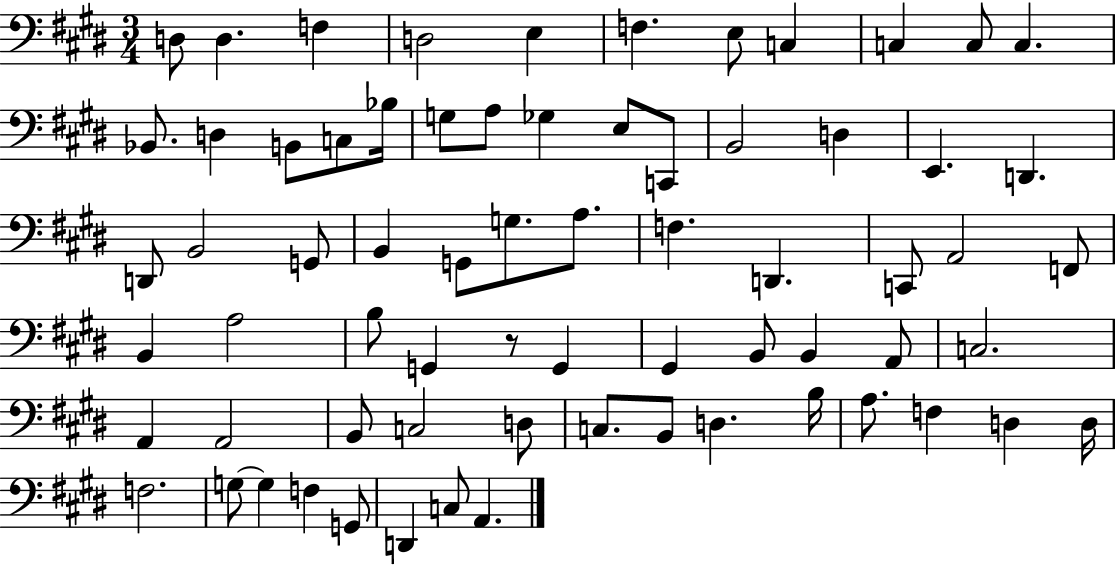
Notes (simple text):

D3/e D3/q. F3/q D3/h E3/q F3/q. E3/e C3/q C3/q C3/e C3/q. Bb2/e. D3/q B2/e C3/e Bb3/s G3/e A3/e Gb3/q E3/e C2/e B2/h D3/q E2/q. D2/q. D2/e B2/h G2/e B2/q G2/e G3/e. A3/e. F3/q. D2/q. C2/e A2/h F2/e B2/q A3/h B3/e G2/q R/e G2/q G#2/q B2/e B2/q A2/e C3/h. A2/q A2/h B2/e C3/h D3/e C3/e. B2/e D3/q. B3/s A3/e. F3/q D3/q D3/s F3/h. G3/e G3/q F3/q G2/e D2/q C3/e A2/q.